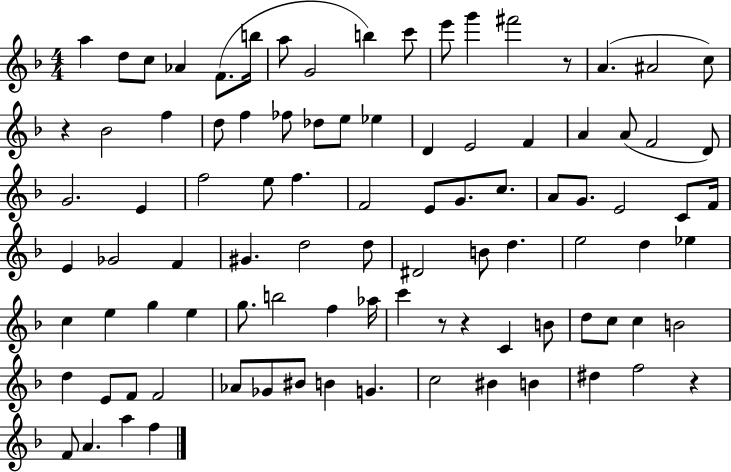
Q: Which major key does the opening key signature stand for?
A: F major